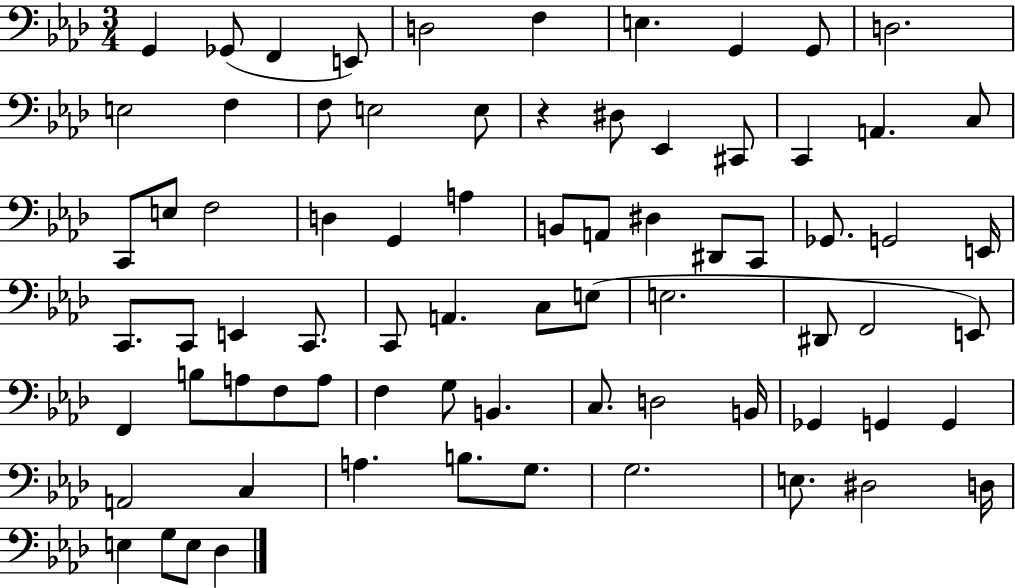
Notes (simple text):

G2/q Gb2/e F2/q E2/e D3/h F3/q E3/q. G2/q G2/e D3/h. E3/h F3/q F3/e E3/h E3/e R/q D#3/e Eb2/q C#2/e C2/q A2/q. C3/e C2/e E3/e F3/h D3/q G2/q A3/q B2/e A2/e D#3/q D#2/e C2/e Gb2/e. G2/h E2/s C2/e. C2/e E2/q C2/e. C2/e A2/q. C3/e E3/e E3/h. D#2/e F2/h E2/e F2/q B3/e A3/e F3/e A3/e F3/q G3/e B2/q. C3/e. D3/h B2/s Gb2/q G2/q G2/q A2/h C3/q A3/q. B3/e. G3/e. G3/h. E3/e. D#3/h D3/s E3/q G3/e E3/e Db3/q